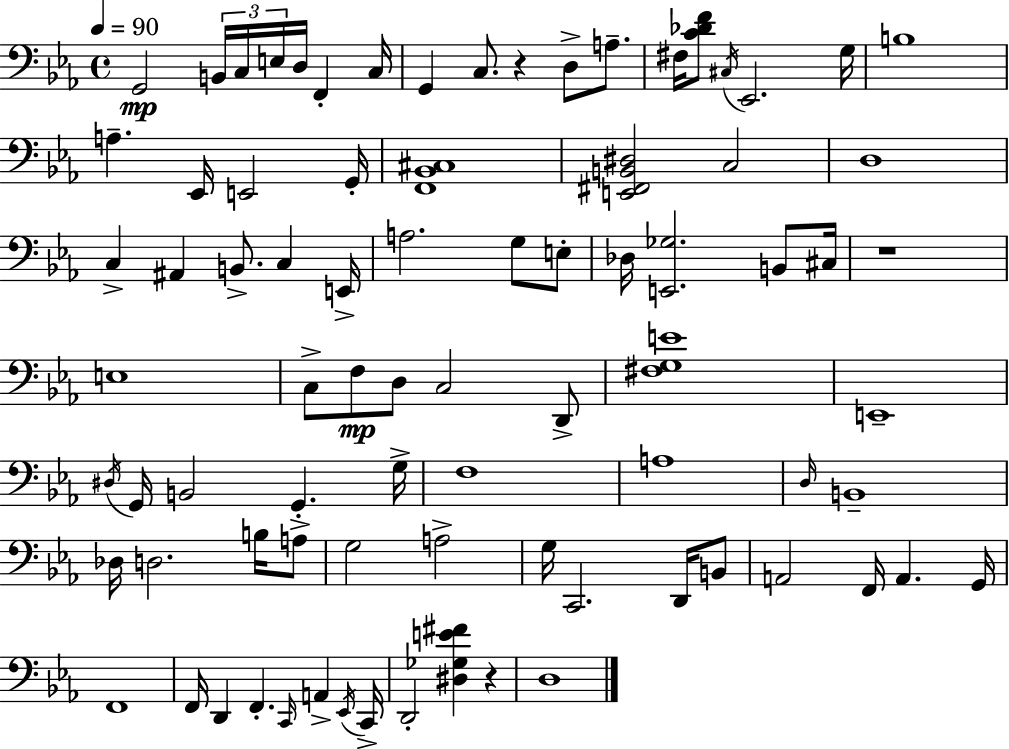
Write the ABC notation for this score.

X:1
T:
M:C
L:1/8
Q:1/4=90
K:Cm clef=bass
!mp!G,,4 (3=B,,/2 C,/2 =E,/2 D,/2 .F,,2 C,/2 | G,,2 C,3/2 z2 !accent!D, !tenuto!=A,3/2 | ^F,/2 [C_D=F] {/^C,/2} E,,6 G,/2 | =B,8 |
!tenuto!=A,3 E,,/2 =E,,4 .G,,/2 | [F,,B,,^C,]8 | [=E,,^F,,=B,,^D,]4 C,4 | D,8 |
!accent!C,2 ^A,,2 !accent!=B,,3/2 C,2 !accent!=E,,/2 | =A,6 G, .=E, | _D,/2 [=E,,_G,]6 =B,, ^C,/2 | z8 |
=E,8 | !accent!C, !mp!F, D, C,4 !accent!D,, | [^F,G,=E]8 | !tenuto!=E,,8 |
{/^D,/2} G,,/2 =B,,4 .G,,3 !accent!G,/2 | F,8 | =A,8 | {D,/2} !tenuto!=B,,8 |
_D,/2 =D,6 =B,/2 !accent!=A, | G,4 !accent!=A,4 | G,/2 C,,6 D,,/2 =B,, | =A,,4 F,,/2 =A,,3 G,,/2 |
F,,8 | F,,/2 D,,2 .F,,3 {C,,/2} !accent!=A,,2 {/E,,/2} !accent!C,,/2 | .D,,4 [^D,_G,=E^F]2 z2 | D,8 |]